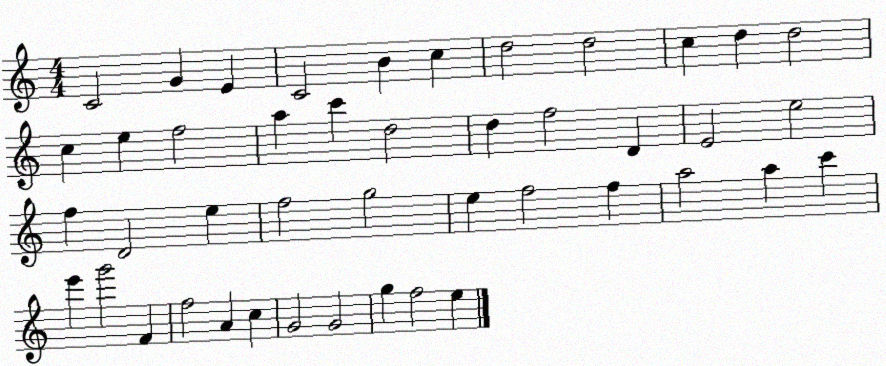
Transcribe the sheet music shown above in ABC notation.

X:1
T:
M:4/4
L:1/8
K:C
C4 G2 E2 | C4 B2 c2 | d4 d4 | c2 d2 d4 |
c2 e2 f4 | a2 c'2 d4 | d2 f4 D2 | E4 e4 |
f2 D4 e2 | f4 g4 | e2 f4 f2 | a4 a2 c'2 |
e'2 g'4 F2 | f4 A2 c2 | G4 G4 | g2 f4 e2 |]